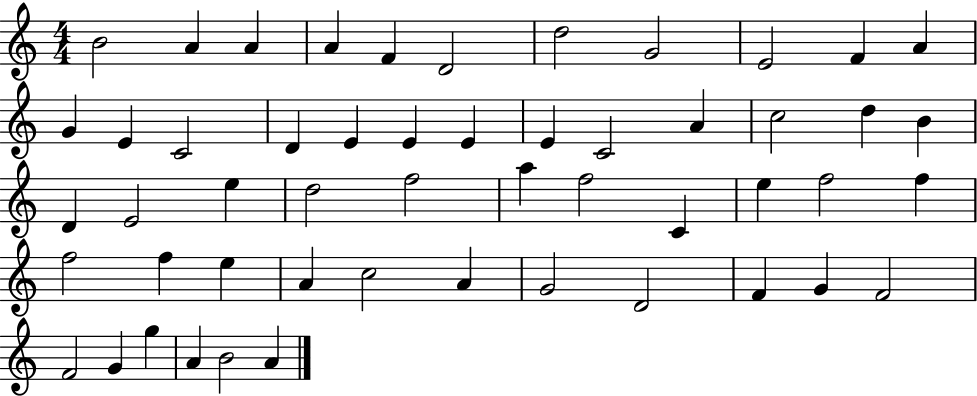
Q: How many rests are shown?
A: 0